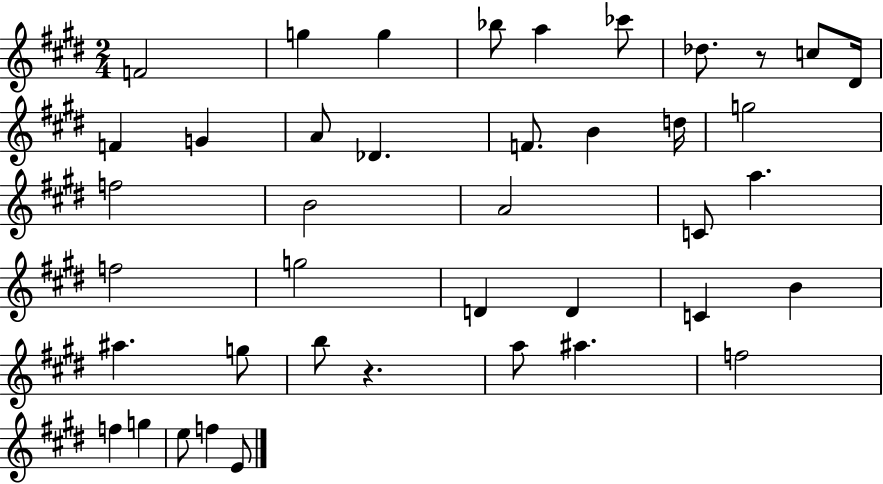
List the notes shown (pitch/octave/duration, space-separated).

F4/h G5/q G5/q Bb5/e A5/q Cb6/e Db5/e. R/e C5/e D#4/s F4/q G4/q A4/e Db4/q. F4/e. B4/q D5/s G5/h F5/h B4/h A4/h C4/e A5/q. F5/h G5/h D4/q D4/q C4/q B4/q A#5/q. G5/e B5/e R/q. A5/e A#5/q. F5/h F5/q G5/q E5/e F5/q E4/e